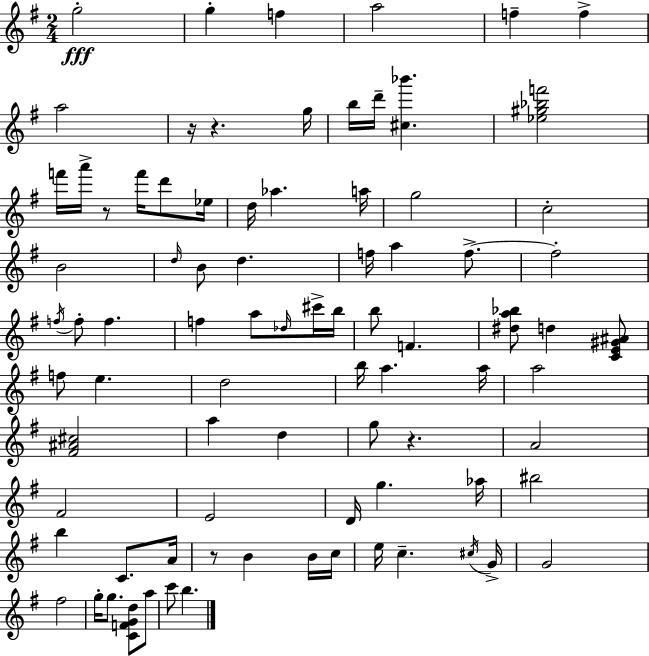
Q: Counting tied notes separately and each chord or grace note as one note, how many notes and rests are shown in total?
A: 84